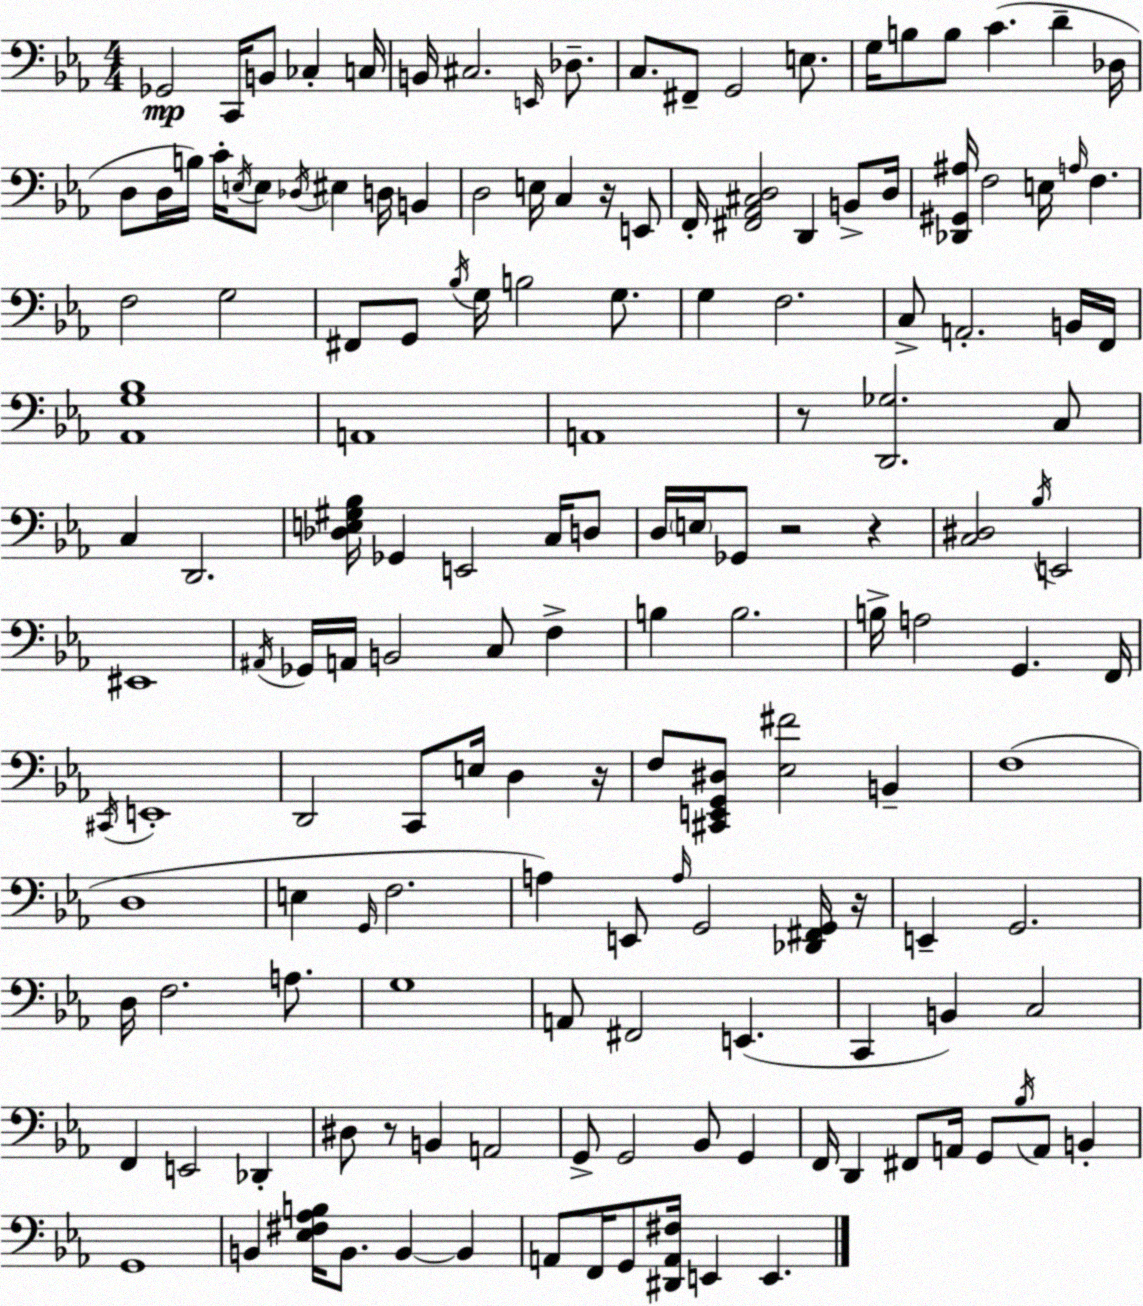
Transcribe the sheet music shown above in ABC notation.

X:1
T:
M:4/4
L:1/8
K:Cm clef=bass
!mp!_G,,4 C,,/2 =B,, ._C,2 =C,/2 | =B,,/2 ^C,6 {=E,,/2} !tenuto!_D,3/2 | C,3/2 !tenuto!^F,, G,,4 =E,3/2 | G,/2 =B, =B, (C3 !tenuto!D2 _D,/2 |
D, D,/2 =B,/2) .C/2 {/=E,/2} =E, {/_D,/2} ^E,2 =D,/2 =B,,2 | D,4 =E,/2 C,2 z/2 =E,, | .F,,/2 [^F,,A,,^C,D,]4 D,,2 !accent!=B,, D,/2 | [_D,,^G,,^A,]/2 F,4 =E,/2 {=A,/2} F,3 |
F,4 G,4 | ^F,, G,, {/B,/2} G,/2 =B,4 G,3/2 | G,2 F,6 | !accent!C, .=A,,6 =B,,/2 F,,/2 |
[A,,G,B,]8 | =A,,8 | =A,,8 | z [D,,_G,]6 C, |
C,2 D,,6 | [_D,=E,^G,B,]/2 _G,,2 =E,,4 C,/2 =D, | D,/2 =E,/2 _G,, z4 z2 | [C,^D,]4 {/B,/2} =E,,4 |
^E,,8 | {/^A,,/2} _G,,/2 =A,,/2 =B,,4 C, !accent!F,2 | =B,2 =B,6 | !accent!=B,/2 =A,4 G,,3 F,,/2 |
{/^C,,/2} .=E,,8 | D,,4 C,, =E,/2 D,2 z/2 | F, [^C,,=E,,G,,^D,] [_E,^F]4 !tenuto!=B,,2 | (F,8 |
D,8 | =E,2 {G,,/2} F,6 | =A,2) =E,, {=A,/2} G,,4 [_D,,^F,,G,,]/2 z/2 | !tenuto!=E,,2 G,,6 |
D,/2 F,6 =A,3/2 | G,8 | =A,, ^F,,4 (=E,,3 | C,,2 =B,,2) C,4 |
F,,2 =E,,4 ._D,,2 | ^D, z =B,,2 =A,,4 | !accent!G,, G,,4 B,, G,,2 | F,,/2 D,,2 ^F,, =A,,/2 G,, {/B,/2} =A,, .=B,,2 |
G,,8 | =B,,2 [E,^F,A,=B,]/2 =B,,3/2 =B,,2- =B,,2 | =A,, F,,/2 G,, [^D,,=A,,^F,]/2 =E,,2 =E,,3 |]